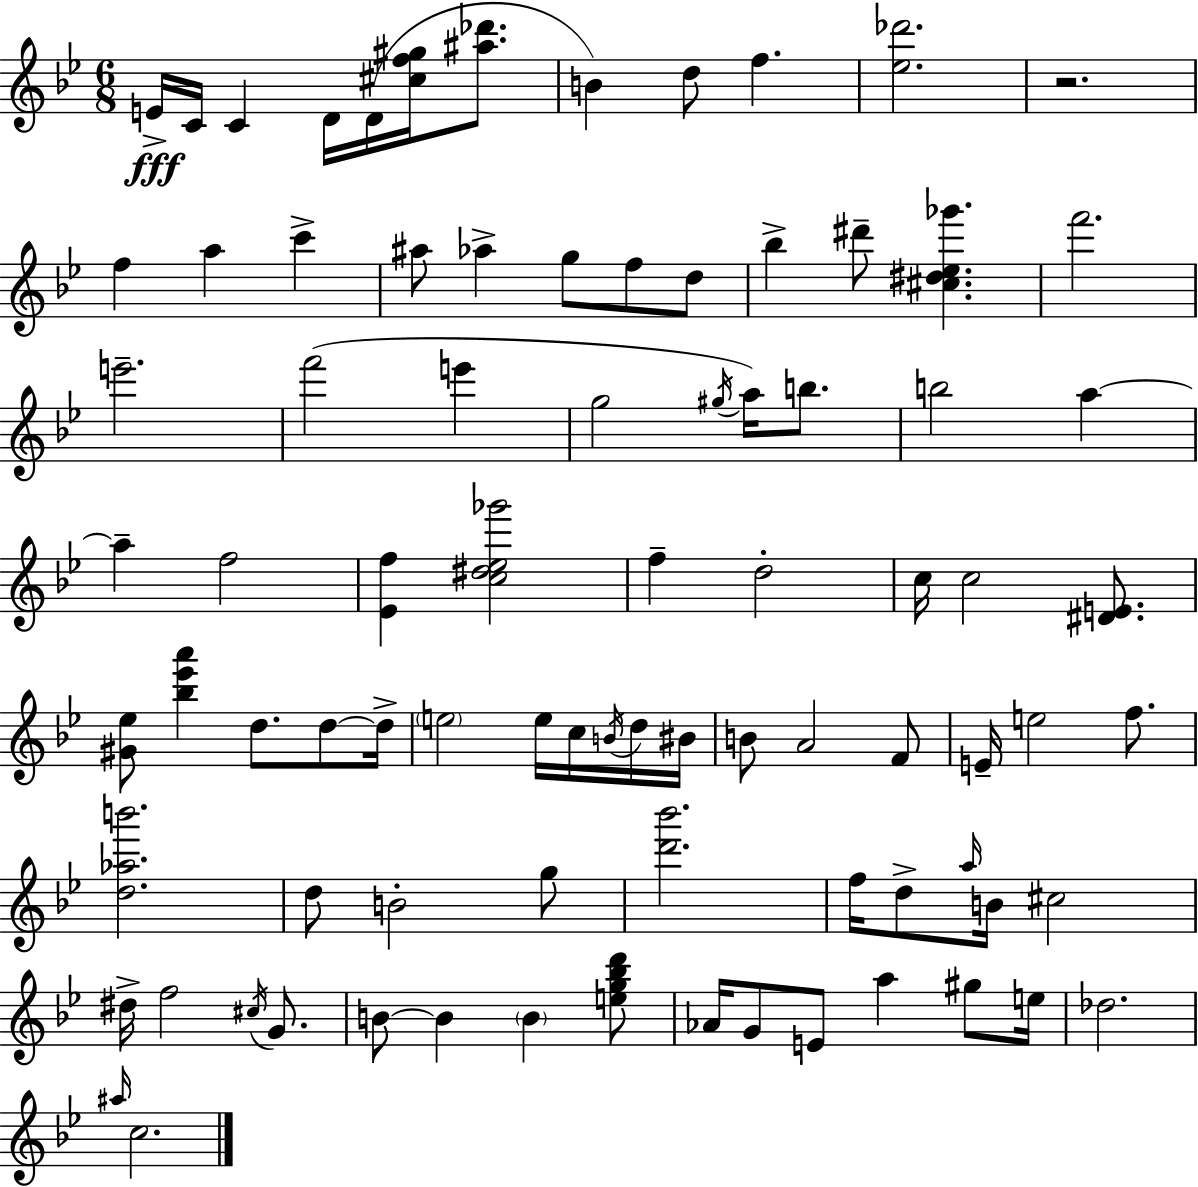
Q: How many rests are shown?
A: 1